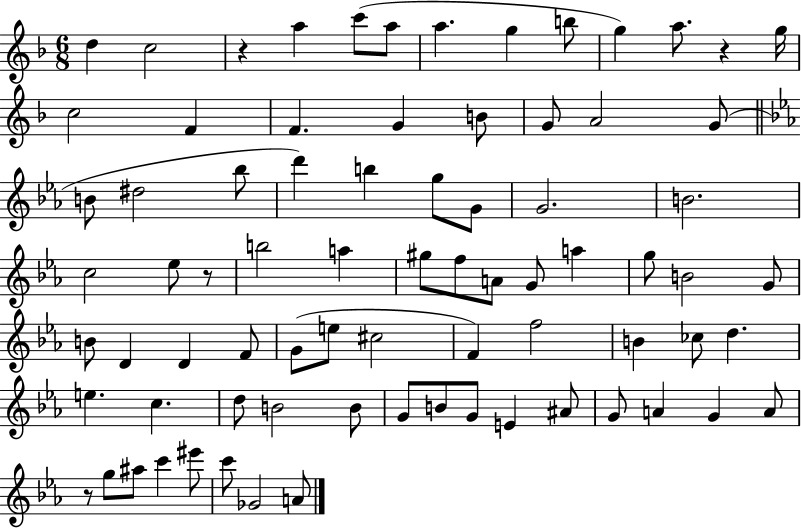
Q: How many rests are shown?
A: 4